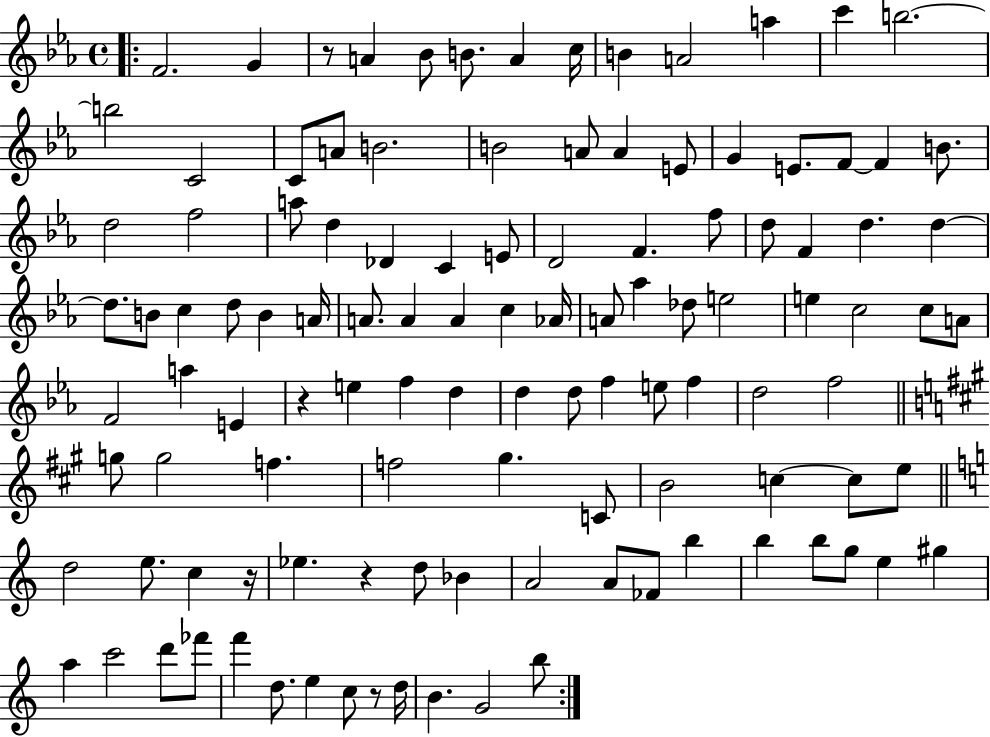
F4/h. G4/q R/e A4/q Bb4/e B4/e. A4/q C5/s B4/q A4/h A5/q C6/q B5/h. B5/h C4/h C4/e A4/e B4/h. B4/h A4/e A4/q E4/e G4/q E4/e. F4/e F4/q B4/e. D5/h F5/h A5/e D5/q Db4/q C4/q E4/e D4/h F4/q. F5/e D5/e F4/q D5/q. D5/q D5/e. B4/e C5/q D5/e B4/q A4/s A4/e. A4/q A4/q C5/q Ab4/s A4/e Ab5/q Db5/e E5/h E5/q C5/h C5/e A4/e F4/h A5/q E4/q R/q E5/q F5/q D5/q D5/q D5/e F5/q E5/e F5/q D5/h F5/h G5/e G5/h F5/q. F5/h G#5/q. C4/e B4/h C5/q C5/e E5/e D5/h E5/e. C5/q R/s Eb5/q. R/q D5/e Bb4/q A4/h A4/e Fb4/e B5/q B5/q B5/e G5/e E5/q G#5/q A5/q C6/h D6/e Fb6/e F6/q D5/e. E5/q C5/e R/e D5/s B4/q. G4/h B5/e